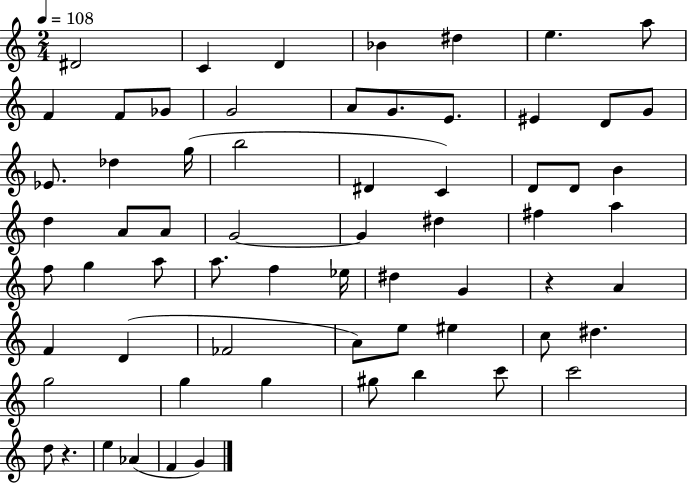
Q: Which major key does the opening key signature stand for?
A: C major